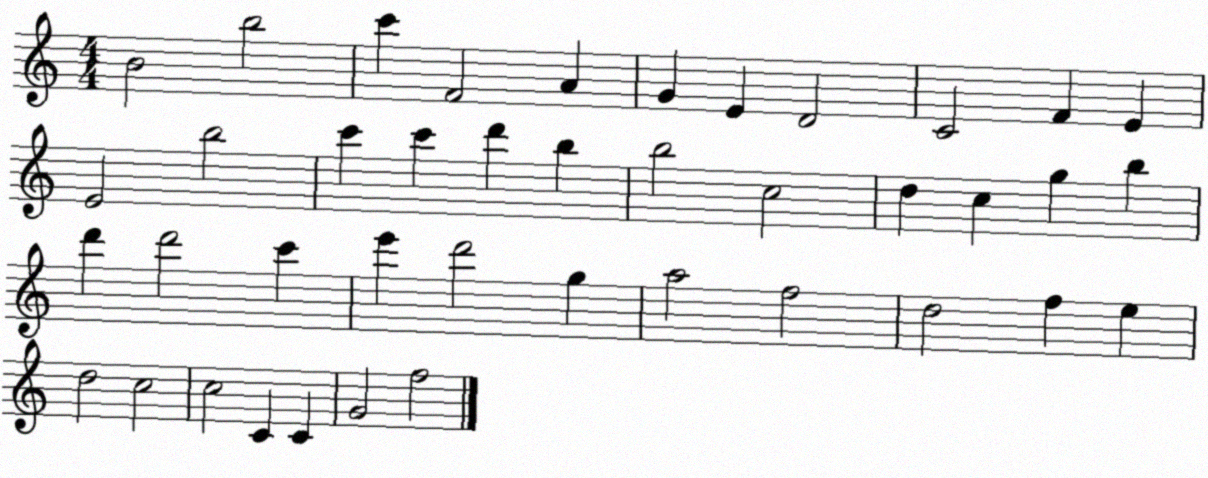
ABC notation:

X:1
T:
M:4/4
L:1/8
K:C
B4 b4 | c'2 F4 A2 | G2 E2 D4 | C4 F2 E2 |
E4 b4 | c'2 c'2 d'2 b2 | b4 c4 | d2 c2 g2 b2 |
d'2 d'4 c'2 | e'2 d'4 g2 | a4 f4 | d4 f2 e2 |
d4 c4 | c4 C2 C2 | G4 f4 |]